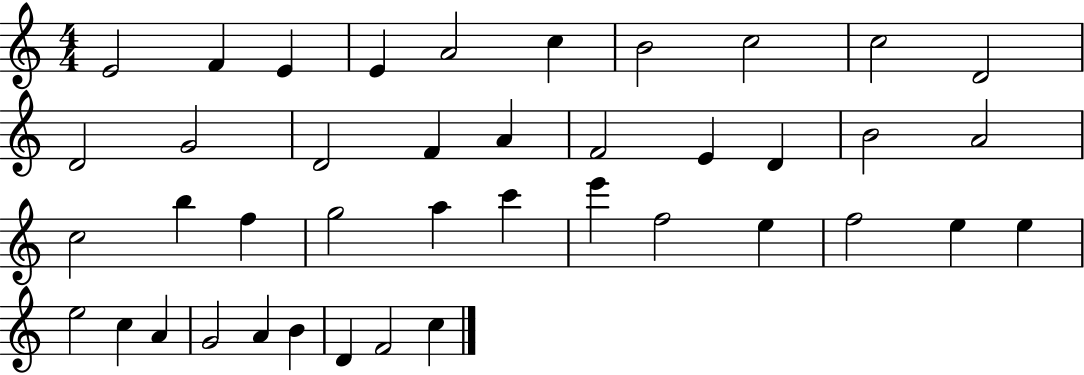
X:1
T:
M:4/4
L:1/8
K:C
E4 F2 E2 | E2 A4 c2 | B4 c4 | c4 D4 |
D4 G4 | D4 F2 A2 | F4 E2 D2 | B4 A4 |
c4 b2 f2 | g4 a2 c'2 | e'2 f4 e2 | f4 e2 e2 |
e4 c2 A2 | G4 A2 B2 | D2 F4 c2 |]